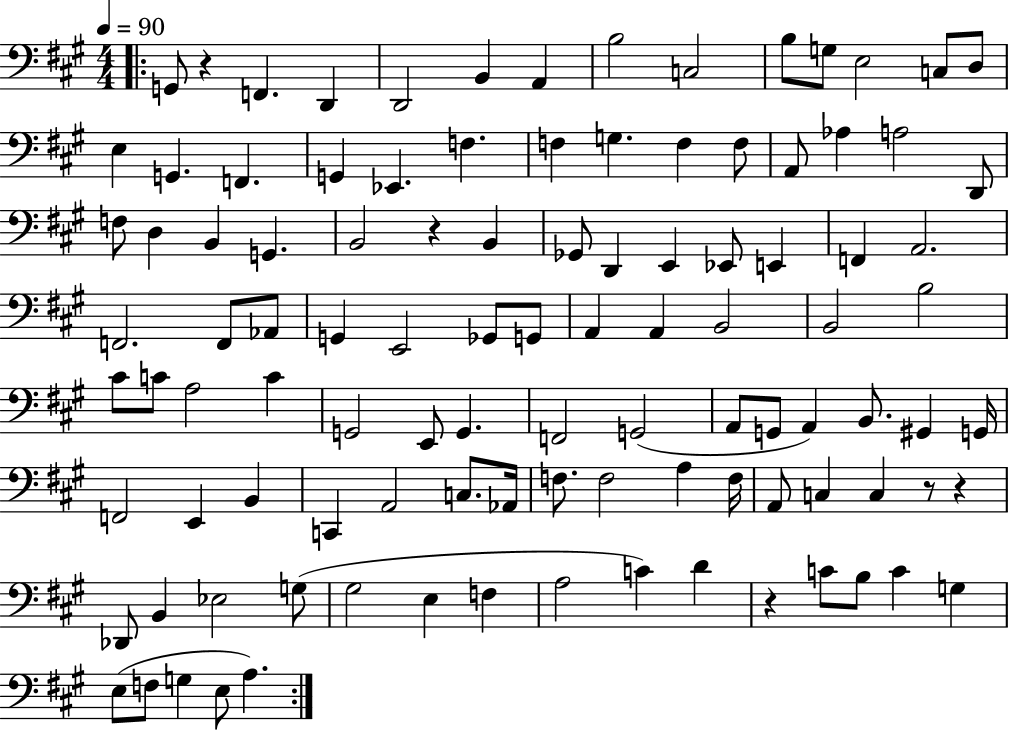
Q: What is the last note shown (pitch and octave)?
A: A3